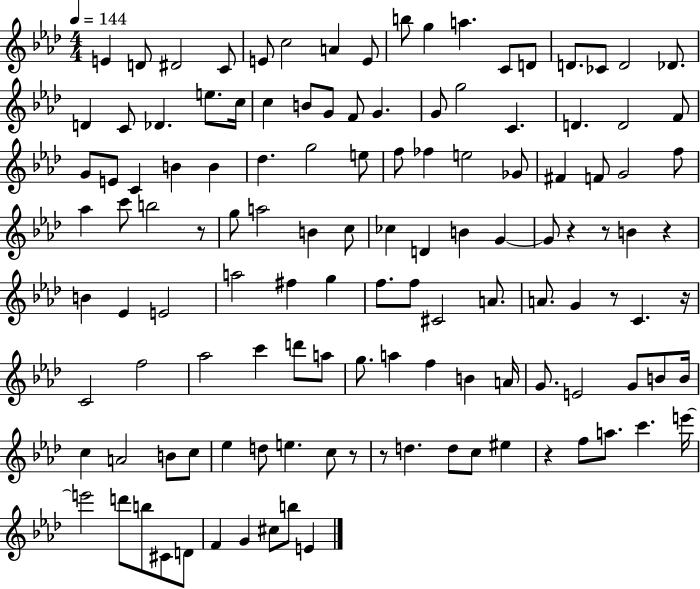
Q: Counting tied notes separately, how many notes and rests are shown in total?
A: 126